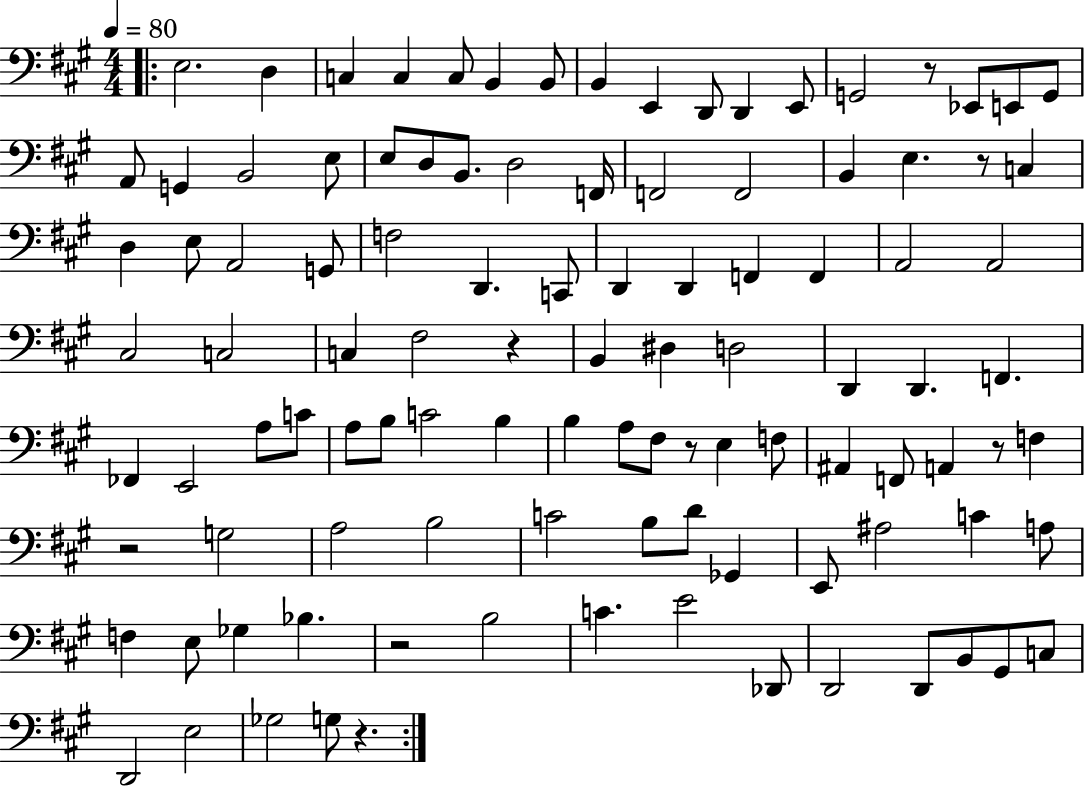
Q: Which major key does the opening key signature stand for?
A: A major